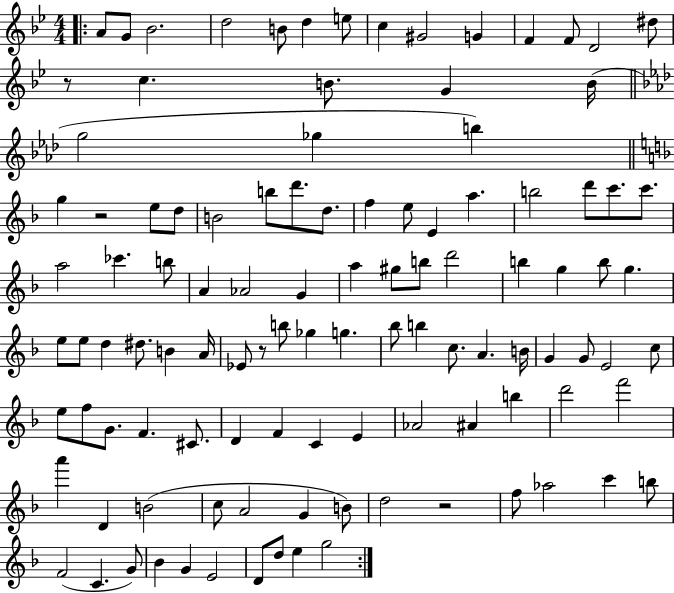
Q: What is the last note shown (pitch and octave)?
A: G5